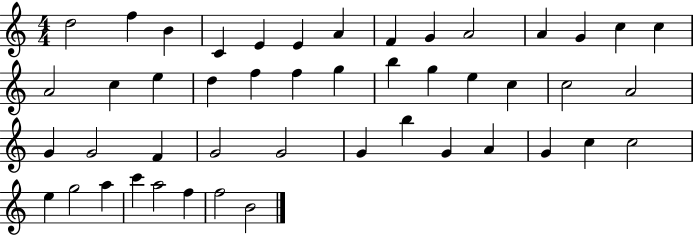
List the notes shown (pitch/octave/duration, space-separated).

D5/h F5/q B4/q C4/q E4/q E4/q A4/q F4/q G4/q A4/h A4/q G4/q C5/q C5/q A4/h C5/q E5/q D5/q F5/q F5/q G5/q B5/q G5/q E5/q C5/q C5/h A4/h G4/q G4/h F4/q G4/h G4/h G4/q B5/q G4/q A4/q G4/q C5/q C5/h E5/q G5/h A5/q C6/q A5/h F5/q F5/h B4/h